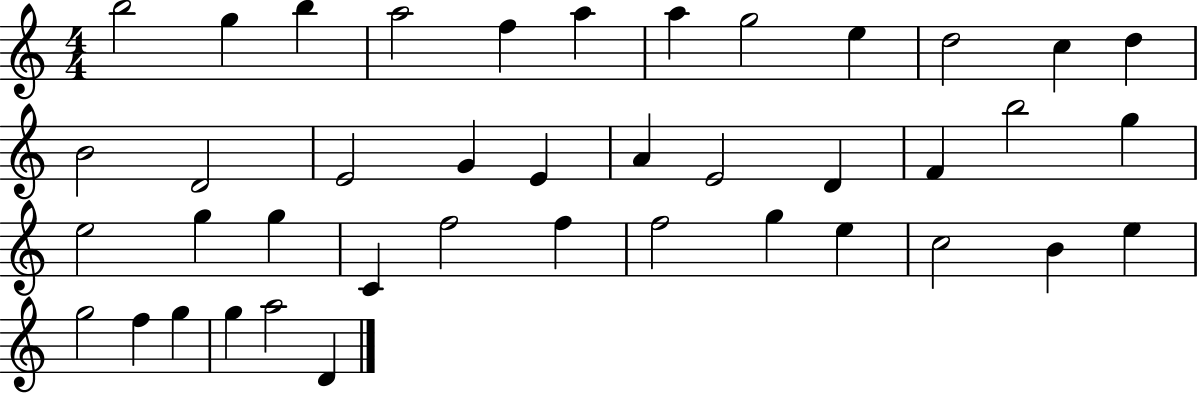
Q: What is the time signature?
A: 4/4